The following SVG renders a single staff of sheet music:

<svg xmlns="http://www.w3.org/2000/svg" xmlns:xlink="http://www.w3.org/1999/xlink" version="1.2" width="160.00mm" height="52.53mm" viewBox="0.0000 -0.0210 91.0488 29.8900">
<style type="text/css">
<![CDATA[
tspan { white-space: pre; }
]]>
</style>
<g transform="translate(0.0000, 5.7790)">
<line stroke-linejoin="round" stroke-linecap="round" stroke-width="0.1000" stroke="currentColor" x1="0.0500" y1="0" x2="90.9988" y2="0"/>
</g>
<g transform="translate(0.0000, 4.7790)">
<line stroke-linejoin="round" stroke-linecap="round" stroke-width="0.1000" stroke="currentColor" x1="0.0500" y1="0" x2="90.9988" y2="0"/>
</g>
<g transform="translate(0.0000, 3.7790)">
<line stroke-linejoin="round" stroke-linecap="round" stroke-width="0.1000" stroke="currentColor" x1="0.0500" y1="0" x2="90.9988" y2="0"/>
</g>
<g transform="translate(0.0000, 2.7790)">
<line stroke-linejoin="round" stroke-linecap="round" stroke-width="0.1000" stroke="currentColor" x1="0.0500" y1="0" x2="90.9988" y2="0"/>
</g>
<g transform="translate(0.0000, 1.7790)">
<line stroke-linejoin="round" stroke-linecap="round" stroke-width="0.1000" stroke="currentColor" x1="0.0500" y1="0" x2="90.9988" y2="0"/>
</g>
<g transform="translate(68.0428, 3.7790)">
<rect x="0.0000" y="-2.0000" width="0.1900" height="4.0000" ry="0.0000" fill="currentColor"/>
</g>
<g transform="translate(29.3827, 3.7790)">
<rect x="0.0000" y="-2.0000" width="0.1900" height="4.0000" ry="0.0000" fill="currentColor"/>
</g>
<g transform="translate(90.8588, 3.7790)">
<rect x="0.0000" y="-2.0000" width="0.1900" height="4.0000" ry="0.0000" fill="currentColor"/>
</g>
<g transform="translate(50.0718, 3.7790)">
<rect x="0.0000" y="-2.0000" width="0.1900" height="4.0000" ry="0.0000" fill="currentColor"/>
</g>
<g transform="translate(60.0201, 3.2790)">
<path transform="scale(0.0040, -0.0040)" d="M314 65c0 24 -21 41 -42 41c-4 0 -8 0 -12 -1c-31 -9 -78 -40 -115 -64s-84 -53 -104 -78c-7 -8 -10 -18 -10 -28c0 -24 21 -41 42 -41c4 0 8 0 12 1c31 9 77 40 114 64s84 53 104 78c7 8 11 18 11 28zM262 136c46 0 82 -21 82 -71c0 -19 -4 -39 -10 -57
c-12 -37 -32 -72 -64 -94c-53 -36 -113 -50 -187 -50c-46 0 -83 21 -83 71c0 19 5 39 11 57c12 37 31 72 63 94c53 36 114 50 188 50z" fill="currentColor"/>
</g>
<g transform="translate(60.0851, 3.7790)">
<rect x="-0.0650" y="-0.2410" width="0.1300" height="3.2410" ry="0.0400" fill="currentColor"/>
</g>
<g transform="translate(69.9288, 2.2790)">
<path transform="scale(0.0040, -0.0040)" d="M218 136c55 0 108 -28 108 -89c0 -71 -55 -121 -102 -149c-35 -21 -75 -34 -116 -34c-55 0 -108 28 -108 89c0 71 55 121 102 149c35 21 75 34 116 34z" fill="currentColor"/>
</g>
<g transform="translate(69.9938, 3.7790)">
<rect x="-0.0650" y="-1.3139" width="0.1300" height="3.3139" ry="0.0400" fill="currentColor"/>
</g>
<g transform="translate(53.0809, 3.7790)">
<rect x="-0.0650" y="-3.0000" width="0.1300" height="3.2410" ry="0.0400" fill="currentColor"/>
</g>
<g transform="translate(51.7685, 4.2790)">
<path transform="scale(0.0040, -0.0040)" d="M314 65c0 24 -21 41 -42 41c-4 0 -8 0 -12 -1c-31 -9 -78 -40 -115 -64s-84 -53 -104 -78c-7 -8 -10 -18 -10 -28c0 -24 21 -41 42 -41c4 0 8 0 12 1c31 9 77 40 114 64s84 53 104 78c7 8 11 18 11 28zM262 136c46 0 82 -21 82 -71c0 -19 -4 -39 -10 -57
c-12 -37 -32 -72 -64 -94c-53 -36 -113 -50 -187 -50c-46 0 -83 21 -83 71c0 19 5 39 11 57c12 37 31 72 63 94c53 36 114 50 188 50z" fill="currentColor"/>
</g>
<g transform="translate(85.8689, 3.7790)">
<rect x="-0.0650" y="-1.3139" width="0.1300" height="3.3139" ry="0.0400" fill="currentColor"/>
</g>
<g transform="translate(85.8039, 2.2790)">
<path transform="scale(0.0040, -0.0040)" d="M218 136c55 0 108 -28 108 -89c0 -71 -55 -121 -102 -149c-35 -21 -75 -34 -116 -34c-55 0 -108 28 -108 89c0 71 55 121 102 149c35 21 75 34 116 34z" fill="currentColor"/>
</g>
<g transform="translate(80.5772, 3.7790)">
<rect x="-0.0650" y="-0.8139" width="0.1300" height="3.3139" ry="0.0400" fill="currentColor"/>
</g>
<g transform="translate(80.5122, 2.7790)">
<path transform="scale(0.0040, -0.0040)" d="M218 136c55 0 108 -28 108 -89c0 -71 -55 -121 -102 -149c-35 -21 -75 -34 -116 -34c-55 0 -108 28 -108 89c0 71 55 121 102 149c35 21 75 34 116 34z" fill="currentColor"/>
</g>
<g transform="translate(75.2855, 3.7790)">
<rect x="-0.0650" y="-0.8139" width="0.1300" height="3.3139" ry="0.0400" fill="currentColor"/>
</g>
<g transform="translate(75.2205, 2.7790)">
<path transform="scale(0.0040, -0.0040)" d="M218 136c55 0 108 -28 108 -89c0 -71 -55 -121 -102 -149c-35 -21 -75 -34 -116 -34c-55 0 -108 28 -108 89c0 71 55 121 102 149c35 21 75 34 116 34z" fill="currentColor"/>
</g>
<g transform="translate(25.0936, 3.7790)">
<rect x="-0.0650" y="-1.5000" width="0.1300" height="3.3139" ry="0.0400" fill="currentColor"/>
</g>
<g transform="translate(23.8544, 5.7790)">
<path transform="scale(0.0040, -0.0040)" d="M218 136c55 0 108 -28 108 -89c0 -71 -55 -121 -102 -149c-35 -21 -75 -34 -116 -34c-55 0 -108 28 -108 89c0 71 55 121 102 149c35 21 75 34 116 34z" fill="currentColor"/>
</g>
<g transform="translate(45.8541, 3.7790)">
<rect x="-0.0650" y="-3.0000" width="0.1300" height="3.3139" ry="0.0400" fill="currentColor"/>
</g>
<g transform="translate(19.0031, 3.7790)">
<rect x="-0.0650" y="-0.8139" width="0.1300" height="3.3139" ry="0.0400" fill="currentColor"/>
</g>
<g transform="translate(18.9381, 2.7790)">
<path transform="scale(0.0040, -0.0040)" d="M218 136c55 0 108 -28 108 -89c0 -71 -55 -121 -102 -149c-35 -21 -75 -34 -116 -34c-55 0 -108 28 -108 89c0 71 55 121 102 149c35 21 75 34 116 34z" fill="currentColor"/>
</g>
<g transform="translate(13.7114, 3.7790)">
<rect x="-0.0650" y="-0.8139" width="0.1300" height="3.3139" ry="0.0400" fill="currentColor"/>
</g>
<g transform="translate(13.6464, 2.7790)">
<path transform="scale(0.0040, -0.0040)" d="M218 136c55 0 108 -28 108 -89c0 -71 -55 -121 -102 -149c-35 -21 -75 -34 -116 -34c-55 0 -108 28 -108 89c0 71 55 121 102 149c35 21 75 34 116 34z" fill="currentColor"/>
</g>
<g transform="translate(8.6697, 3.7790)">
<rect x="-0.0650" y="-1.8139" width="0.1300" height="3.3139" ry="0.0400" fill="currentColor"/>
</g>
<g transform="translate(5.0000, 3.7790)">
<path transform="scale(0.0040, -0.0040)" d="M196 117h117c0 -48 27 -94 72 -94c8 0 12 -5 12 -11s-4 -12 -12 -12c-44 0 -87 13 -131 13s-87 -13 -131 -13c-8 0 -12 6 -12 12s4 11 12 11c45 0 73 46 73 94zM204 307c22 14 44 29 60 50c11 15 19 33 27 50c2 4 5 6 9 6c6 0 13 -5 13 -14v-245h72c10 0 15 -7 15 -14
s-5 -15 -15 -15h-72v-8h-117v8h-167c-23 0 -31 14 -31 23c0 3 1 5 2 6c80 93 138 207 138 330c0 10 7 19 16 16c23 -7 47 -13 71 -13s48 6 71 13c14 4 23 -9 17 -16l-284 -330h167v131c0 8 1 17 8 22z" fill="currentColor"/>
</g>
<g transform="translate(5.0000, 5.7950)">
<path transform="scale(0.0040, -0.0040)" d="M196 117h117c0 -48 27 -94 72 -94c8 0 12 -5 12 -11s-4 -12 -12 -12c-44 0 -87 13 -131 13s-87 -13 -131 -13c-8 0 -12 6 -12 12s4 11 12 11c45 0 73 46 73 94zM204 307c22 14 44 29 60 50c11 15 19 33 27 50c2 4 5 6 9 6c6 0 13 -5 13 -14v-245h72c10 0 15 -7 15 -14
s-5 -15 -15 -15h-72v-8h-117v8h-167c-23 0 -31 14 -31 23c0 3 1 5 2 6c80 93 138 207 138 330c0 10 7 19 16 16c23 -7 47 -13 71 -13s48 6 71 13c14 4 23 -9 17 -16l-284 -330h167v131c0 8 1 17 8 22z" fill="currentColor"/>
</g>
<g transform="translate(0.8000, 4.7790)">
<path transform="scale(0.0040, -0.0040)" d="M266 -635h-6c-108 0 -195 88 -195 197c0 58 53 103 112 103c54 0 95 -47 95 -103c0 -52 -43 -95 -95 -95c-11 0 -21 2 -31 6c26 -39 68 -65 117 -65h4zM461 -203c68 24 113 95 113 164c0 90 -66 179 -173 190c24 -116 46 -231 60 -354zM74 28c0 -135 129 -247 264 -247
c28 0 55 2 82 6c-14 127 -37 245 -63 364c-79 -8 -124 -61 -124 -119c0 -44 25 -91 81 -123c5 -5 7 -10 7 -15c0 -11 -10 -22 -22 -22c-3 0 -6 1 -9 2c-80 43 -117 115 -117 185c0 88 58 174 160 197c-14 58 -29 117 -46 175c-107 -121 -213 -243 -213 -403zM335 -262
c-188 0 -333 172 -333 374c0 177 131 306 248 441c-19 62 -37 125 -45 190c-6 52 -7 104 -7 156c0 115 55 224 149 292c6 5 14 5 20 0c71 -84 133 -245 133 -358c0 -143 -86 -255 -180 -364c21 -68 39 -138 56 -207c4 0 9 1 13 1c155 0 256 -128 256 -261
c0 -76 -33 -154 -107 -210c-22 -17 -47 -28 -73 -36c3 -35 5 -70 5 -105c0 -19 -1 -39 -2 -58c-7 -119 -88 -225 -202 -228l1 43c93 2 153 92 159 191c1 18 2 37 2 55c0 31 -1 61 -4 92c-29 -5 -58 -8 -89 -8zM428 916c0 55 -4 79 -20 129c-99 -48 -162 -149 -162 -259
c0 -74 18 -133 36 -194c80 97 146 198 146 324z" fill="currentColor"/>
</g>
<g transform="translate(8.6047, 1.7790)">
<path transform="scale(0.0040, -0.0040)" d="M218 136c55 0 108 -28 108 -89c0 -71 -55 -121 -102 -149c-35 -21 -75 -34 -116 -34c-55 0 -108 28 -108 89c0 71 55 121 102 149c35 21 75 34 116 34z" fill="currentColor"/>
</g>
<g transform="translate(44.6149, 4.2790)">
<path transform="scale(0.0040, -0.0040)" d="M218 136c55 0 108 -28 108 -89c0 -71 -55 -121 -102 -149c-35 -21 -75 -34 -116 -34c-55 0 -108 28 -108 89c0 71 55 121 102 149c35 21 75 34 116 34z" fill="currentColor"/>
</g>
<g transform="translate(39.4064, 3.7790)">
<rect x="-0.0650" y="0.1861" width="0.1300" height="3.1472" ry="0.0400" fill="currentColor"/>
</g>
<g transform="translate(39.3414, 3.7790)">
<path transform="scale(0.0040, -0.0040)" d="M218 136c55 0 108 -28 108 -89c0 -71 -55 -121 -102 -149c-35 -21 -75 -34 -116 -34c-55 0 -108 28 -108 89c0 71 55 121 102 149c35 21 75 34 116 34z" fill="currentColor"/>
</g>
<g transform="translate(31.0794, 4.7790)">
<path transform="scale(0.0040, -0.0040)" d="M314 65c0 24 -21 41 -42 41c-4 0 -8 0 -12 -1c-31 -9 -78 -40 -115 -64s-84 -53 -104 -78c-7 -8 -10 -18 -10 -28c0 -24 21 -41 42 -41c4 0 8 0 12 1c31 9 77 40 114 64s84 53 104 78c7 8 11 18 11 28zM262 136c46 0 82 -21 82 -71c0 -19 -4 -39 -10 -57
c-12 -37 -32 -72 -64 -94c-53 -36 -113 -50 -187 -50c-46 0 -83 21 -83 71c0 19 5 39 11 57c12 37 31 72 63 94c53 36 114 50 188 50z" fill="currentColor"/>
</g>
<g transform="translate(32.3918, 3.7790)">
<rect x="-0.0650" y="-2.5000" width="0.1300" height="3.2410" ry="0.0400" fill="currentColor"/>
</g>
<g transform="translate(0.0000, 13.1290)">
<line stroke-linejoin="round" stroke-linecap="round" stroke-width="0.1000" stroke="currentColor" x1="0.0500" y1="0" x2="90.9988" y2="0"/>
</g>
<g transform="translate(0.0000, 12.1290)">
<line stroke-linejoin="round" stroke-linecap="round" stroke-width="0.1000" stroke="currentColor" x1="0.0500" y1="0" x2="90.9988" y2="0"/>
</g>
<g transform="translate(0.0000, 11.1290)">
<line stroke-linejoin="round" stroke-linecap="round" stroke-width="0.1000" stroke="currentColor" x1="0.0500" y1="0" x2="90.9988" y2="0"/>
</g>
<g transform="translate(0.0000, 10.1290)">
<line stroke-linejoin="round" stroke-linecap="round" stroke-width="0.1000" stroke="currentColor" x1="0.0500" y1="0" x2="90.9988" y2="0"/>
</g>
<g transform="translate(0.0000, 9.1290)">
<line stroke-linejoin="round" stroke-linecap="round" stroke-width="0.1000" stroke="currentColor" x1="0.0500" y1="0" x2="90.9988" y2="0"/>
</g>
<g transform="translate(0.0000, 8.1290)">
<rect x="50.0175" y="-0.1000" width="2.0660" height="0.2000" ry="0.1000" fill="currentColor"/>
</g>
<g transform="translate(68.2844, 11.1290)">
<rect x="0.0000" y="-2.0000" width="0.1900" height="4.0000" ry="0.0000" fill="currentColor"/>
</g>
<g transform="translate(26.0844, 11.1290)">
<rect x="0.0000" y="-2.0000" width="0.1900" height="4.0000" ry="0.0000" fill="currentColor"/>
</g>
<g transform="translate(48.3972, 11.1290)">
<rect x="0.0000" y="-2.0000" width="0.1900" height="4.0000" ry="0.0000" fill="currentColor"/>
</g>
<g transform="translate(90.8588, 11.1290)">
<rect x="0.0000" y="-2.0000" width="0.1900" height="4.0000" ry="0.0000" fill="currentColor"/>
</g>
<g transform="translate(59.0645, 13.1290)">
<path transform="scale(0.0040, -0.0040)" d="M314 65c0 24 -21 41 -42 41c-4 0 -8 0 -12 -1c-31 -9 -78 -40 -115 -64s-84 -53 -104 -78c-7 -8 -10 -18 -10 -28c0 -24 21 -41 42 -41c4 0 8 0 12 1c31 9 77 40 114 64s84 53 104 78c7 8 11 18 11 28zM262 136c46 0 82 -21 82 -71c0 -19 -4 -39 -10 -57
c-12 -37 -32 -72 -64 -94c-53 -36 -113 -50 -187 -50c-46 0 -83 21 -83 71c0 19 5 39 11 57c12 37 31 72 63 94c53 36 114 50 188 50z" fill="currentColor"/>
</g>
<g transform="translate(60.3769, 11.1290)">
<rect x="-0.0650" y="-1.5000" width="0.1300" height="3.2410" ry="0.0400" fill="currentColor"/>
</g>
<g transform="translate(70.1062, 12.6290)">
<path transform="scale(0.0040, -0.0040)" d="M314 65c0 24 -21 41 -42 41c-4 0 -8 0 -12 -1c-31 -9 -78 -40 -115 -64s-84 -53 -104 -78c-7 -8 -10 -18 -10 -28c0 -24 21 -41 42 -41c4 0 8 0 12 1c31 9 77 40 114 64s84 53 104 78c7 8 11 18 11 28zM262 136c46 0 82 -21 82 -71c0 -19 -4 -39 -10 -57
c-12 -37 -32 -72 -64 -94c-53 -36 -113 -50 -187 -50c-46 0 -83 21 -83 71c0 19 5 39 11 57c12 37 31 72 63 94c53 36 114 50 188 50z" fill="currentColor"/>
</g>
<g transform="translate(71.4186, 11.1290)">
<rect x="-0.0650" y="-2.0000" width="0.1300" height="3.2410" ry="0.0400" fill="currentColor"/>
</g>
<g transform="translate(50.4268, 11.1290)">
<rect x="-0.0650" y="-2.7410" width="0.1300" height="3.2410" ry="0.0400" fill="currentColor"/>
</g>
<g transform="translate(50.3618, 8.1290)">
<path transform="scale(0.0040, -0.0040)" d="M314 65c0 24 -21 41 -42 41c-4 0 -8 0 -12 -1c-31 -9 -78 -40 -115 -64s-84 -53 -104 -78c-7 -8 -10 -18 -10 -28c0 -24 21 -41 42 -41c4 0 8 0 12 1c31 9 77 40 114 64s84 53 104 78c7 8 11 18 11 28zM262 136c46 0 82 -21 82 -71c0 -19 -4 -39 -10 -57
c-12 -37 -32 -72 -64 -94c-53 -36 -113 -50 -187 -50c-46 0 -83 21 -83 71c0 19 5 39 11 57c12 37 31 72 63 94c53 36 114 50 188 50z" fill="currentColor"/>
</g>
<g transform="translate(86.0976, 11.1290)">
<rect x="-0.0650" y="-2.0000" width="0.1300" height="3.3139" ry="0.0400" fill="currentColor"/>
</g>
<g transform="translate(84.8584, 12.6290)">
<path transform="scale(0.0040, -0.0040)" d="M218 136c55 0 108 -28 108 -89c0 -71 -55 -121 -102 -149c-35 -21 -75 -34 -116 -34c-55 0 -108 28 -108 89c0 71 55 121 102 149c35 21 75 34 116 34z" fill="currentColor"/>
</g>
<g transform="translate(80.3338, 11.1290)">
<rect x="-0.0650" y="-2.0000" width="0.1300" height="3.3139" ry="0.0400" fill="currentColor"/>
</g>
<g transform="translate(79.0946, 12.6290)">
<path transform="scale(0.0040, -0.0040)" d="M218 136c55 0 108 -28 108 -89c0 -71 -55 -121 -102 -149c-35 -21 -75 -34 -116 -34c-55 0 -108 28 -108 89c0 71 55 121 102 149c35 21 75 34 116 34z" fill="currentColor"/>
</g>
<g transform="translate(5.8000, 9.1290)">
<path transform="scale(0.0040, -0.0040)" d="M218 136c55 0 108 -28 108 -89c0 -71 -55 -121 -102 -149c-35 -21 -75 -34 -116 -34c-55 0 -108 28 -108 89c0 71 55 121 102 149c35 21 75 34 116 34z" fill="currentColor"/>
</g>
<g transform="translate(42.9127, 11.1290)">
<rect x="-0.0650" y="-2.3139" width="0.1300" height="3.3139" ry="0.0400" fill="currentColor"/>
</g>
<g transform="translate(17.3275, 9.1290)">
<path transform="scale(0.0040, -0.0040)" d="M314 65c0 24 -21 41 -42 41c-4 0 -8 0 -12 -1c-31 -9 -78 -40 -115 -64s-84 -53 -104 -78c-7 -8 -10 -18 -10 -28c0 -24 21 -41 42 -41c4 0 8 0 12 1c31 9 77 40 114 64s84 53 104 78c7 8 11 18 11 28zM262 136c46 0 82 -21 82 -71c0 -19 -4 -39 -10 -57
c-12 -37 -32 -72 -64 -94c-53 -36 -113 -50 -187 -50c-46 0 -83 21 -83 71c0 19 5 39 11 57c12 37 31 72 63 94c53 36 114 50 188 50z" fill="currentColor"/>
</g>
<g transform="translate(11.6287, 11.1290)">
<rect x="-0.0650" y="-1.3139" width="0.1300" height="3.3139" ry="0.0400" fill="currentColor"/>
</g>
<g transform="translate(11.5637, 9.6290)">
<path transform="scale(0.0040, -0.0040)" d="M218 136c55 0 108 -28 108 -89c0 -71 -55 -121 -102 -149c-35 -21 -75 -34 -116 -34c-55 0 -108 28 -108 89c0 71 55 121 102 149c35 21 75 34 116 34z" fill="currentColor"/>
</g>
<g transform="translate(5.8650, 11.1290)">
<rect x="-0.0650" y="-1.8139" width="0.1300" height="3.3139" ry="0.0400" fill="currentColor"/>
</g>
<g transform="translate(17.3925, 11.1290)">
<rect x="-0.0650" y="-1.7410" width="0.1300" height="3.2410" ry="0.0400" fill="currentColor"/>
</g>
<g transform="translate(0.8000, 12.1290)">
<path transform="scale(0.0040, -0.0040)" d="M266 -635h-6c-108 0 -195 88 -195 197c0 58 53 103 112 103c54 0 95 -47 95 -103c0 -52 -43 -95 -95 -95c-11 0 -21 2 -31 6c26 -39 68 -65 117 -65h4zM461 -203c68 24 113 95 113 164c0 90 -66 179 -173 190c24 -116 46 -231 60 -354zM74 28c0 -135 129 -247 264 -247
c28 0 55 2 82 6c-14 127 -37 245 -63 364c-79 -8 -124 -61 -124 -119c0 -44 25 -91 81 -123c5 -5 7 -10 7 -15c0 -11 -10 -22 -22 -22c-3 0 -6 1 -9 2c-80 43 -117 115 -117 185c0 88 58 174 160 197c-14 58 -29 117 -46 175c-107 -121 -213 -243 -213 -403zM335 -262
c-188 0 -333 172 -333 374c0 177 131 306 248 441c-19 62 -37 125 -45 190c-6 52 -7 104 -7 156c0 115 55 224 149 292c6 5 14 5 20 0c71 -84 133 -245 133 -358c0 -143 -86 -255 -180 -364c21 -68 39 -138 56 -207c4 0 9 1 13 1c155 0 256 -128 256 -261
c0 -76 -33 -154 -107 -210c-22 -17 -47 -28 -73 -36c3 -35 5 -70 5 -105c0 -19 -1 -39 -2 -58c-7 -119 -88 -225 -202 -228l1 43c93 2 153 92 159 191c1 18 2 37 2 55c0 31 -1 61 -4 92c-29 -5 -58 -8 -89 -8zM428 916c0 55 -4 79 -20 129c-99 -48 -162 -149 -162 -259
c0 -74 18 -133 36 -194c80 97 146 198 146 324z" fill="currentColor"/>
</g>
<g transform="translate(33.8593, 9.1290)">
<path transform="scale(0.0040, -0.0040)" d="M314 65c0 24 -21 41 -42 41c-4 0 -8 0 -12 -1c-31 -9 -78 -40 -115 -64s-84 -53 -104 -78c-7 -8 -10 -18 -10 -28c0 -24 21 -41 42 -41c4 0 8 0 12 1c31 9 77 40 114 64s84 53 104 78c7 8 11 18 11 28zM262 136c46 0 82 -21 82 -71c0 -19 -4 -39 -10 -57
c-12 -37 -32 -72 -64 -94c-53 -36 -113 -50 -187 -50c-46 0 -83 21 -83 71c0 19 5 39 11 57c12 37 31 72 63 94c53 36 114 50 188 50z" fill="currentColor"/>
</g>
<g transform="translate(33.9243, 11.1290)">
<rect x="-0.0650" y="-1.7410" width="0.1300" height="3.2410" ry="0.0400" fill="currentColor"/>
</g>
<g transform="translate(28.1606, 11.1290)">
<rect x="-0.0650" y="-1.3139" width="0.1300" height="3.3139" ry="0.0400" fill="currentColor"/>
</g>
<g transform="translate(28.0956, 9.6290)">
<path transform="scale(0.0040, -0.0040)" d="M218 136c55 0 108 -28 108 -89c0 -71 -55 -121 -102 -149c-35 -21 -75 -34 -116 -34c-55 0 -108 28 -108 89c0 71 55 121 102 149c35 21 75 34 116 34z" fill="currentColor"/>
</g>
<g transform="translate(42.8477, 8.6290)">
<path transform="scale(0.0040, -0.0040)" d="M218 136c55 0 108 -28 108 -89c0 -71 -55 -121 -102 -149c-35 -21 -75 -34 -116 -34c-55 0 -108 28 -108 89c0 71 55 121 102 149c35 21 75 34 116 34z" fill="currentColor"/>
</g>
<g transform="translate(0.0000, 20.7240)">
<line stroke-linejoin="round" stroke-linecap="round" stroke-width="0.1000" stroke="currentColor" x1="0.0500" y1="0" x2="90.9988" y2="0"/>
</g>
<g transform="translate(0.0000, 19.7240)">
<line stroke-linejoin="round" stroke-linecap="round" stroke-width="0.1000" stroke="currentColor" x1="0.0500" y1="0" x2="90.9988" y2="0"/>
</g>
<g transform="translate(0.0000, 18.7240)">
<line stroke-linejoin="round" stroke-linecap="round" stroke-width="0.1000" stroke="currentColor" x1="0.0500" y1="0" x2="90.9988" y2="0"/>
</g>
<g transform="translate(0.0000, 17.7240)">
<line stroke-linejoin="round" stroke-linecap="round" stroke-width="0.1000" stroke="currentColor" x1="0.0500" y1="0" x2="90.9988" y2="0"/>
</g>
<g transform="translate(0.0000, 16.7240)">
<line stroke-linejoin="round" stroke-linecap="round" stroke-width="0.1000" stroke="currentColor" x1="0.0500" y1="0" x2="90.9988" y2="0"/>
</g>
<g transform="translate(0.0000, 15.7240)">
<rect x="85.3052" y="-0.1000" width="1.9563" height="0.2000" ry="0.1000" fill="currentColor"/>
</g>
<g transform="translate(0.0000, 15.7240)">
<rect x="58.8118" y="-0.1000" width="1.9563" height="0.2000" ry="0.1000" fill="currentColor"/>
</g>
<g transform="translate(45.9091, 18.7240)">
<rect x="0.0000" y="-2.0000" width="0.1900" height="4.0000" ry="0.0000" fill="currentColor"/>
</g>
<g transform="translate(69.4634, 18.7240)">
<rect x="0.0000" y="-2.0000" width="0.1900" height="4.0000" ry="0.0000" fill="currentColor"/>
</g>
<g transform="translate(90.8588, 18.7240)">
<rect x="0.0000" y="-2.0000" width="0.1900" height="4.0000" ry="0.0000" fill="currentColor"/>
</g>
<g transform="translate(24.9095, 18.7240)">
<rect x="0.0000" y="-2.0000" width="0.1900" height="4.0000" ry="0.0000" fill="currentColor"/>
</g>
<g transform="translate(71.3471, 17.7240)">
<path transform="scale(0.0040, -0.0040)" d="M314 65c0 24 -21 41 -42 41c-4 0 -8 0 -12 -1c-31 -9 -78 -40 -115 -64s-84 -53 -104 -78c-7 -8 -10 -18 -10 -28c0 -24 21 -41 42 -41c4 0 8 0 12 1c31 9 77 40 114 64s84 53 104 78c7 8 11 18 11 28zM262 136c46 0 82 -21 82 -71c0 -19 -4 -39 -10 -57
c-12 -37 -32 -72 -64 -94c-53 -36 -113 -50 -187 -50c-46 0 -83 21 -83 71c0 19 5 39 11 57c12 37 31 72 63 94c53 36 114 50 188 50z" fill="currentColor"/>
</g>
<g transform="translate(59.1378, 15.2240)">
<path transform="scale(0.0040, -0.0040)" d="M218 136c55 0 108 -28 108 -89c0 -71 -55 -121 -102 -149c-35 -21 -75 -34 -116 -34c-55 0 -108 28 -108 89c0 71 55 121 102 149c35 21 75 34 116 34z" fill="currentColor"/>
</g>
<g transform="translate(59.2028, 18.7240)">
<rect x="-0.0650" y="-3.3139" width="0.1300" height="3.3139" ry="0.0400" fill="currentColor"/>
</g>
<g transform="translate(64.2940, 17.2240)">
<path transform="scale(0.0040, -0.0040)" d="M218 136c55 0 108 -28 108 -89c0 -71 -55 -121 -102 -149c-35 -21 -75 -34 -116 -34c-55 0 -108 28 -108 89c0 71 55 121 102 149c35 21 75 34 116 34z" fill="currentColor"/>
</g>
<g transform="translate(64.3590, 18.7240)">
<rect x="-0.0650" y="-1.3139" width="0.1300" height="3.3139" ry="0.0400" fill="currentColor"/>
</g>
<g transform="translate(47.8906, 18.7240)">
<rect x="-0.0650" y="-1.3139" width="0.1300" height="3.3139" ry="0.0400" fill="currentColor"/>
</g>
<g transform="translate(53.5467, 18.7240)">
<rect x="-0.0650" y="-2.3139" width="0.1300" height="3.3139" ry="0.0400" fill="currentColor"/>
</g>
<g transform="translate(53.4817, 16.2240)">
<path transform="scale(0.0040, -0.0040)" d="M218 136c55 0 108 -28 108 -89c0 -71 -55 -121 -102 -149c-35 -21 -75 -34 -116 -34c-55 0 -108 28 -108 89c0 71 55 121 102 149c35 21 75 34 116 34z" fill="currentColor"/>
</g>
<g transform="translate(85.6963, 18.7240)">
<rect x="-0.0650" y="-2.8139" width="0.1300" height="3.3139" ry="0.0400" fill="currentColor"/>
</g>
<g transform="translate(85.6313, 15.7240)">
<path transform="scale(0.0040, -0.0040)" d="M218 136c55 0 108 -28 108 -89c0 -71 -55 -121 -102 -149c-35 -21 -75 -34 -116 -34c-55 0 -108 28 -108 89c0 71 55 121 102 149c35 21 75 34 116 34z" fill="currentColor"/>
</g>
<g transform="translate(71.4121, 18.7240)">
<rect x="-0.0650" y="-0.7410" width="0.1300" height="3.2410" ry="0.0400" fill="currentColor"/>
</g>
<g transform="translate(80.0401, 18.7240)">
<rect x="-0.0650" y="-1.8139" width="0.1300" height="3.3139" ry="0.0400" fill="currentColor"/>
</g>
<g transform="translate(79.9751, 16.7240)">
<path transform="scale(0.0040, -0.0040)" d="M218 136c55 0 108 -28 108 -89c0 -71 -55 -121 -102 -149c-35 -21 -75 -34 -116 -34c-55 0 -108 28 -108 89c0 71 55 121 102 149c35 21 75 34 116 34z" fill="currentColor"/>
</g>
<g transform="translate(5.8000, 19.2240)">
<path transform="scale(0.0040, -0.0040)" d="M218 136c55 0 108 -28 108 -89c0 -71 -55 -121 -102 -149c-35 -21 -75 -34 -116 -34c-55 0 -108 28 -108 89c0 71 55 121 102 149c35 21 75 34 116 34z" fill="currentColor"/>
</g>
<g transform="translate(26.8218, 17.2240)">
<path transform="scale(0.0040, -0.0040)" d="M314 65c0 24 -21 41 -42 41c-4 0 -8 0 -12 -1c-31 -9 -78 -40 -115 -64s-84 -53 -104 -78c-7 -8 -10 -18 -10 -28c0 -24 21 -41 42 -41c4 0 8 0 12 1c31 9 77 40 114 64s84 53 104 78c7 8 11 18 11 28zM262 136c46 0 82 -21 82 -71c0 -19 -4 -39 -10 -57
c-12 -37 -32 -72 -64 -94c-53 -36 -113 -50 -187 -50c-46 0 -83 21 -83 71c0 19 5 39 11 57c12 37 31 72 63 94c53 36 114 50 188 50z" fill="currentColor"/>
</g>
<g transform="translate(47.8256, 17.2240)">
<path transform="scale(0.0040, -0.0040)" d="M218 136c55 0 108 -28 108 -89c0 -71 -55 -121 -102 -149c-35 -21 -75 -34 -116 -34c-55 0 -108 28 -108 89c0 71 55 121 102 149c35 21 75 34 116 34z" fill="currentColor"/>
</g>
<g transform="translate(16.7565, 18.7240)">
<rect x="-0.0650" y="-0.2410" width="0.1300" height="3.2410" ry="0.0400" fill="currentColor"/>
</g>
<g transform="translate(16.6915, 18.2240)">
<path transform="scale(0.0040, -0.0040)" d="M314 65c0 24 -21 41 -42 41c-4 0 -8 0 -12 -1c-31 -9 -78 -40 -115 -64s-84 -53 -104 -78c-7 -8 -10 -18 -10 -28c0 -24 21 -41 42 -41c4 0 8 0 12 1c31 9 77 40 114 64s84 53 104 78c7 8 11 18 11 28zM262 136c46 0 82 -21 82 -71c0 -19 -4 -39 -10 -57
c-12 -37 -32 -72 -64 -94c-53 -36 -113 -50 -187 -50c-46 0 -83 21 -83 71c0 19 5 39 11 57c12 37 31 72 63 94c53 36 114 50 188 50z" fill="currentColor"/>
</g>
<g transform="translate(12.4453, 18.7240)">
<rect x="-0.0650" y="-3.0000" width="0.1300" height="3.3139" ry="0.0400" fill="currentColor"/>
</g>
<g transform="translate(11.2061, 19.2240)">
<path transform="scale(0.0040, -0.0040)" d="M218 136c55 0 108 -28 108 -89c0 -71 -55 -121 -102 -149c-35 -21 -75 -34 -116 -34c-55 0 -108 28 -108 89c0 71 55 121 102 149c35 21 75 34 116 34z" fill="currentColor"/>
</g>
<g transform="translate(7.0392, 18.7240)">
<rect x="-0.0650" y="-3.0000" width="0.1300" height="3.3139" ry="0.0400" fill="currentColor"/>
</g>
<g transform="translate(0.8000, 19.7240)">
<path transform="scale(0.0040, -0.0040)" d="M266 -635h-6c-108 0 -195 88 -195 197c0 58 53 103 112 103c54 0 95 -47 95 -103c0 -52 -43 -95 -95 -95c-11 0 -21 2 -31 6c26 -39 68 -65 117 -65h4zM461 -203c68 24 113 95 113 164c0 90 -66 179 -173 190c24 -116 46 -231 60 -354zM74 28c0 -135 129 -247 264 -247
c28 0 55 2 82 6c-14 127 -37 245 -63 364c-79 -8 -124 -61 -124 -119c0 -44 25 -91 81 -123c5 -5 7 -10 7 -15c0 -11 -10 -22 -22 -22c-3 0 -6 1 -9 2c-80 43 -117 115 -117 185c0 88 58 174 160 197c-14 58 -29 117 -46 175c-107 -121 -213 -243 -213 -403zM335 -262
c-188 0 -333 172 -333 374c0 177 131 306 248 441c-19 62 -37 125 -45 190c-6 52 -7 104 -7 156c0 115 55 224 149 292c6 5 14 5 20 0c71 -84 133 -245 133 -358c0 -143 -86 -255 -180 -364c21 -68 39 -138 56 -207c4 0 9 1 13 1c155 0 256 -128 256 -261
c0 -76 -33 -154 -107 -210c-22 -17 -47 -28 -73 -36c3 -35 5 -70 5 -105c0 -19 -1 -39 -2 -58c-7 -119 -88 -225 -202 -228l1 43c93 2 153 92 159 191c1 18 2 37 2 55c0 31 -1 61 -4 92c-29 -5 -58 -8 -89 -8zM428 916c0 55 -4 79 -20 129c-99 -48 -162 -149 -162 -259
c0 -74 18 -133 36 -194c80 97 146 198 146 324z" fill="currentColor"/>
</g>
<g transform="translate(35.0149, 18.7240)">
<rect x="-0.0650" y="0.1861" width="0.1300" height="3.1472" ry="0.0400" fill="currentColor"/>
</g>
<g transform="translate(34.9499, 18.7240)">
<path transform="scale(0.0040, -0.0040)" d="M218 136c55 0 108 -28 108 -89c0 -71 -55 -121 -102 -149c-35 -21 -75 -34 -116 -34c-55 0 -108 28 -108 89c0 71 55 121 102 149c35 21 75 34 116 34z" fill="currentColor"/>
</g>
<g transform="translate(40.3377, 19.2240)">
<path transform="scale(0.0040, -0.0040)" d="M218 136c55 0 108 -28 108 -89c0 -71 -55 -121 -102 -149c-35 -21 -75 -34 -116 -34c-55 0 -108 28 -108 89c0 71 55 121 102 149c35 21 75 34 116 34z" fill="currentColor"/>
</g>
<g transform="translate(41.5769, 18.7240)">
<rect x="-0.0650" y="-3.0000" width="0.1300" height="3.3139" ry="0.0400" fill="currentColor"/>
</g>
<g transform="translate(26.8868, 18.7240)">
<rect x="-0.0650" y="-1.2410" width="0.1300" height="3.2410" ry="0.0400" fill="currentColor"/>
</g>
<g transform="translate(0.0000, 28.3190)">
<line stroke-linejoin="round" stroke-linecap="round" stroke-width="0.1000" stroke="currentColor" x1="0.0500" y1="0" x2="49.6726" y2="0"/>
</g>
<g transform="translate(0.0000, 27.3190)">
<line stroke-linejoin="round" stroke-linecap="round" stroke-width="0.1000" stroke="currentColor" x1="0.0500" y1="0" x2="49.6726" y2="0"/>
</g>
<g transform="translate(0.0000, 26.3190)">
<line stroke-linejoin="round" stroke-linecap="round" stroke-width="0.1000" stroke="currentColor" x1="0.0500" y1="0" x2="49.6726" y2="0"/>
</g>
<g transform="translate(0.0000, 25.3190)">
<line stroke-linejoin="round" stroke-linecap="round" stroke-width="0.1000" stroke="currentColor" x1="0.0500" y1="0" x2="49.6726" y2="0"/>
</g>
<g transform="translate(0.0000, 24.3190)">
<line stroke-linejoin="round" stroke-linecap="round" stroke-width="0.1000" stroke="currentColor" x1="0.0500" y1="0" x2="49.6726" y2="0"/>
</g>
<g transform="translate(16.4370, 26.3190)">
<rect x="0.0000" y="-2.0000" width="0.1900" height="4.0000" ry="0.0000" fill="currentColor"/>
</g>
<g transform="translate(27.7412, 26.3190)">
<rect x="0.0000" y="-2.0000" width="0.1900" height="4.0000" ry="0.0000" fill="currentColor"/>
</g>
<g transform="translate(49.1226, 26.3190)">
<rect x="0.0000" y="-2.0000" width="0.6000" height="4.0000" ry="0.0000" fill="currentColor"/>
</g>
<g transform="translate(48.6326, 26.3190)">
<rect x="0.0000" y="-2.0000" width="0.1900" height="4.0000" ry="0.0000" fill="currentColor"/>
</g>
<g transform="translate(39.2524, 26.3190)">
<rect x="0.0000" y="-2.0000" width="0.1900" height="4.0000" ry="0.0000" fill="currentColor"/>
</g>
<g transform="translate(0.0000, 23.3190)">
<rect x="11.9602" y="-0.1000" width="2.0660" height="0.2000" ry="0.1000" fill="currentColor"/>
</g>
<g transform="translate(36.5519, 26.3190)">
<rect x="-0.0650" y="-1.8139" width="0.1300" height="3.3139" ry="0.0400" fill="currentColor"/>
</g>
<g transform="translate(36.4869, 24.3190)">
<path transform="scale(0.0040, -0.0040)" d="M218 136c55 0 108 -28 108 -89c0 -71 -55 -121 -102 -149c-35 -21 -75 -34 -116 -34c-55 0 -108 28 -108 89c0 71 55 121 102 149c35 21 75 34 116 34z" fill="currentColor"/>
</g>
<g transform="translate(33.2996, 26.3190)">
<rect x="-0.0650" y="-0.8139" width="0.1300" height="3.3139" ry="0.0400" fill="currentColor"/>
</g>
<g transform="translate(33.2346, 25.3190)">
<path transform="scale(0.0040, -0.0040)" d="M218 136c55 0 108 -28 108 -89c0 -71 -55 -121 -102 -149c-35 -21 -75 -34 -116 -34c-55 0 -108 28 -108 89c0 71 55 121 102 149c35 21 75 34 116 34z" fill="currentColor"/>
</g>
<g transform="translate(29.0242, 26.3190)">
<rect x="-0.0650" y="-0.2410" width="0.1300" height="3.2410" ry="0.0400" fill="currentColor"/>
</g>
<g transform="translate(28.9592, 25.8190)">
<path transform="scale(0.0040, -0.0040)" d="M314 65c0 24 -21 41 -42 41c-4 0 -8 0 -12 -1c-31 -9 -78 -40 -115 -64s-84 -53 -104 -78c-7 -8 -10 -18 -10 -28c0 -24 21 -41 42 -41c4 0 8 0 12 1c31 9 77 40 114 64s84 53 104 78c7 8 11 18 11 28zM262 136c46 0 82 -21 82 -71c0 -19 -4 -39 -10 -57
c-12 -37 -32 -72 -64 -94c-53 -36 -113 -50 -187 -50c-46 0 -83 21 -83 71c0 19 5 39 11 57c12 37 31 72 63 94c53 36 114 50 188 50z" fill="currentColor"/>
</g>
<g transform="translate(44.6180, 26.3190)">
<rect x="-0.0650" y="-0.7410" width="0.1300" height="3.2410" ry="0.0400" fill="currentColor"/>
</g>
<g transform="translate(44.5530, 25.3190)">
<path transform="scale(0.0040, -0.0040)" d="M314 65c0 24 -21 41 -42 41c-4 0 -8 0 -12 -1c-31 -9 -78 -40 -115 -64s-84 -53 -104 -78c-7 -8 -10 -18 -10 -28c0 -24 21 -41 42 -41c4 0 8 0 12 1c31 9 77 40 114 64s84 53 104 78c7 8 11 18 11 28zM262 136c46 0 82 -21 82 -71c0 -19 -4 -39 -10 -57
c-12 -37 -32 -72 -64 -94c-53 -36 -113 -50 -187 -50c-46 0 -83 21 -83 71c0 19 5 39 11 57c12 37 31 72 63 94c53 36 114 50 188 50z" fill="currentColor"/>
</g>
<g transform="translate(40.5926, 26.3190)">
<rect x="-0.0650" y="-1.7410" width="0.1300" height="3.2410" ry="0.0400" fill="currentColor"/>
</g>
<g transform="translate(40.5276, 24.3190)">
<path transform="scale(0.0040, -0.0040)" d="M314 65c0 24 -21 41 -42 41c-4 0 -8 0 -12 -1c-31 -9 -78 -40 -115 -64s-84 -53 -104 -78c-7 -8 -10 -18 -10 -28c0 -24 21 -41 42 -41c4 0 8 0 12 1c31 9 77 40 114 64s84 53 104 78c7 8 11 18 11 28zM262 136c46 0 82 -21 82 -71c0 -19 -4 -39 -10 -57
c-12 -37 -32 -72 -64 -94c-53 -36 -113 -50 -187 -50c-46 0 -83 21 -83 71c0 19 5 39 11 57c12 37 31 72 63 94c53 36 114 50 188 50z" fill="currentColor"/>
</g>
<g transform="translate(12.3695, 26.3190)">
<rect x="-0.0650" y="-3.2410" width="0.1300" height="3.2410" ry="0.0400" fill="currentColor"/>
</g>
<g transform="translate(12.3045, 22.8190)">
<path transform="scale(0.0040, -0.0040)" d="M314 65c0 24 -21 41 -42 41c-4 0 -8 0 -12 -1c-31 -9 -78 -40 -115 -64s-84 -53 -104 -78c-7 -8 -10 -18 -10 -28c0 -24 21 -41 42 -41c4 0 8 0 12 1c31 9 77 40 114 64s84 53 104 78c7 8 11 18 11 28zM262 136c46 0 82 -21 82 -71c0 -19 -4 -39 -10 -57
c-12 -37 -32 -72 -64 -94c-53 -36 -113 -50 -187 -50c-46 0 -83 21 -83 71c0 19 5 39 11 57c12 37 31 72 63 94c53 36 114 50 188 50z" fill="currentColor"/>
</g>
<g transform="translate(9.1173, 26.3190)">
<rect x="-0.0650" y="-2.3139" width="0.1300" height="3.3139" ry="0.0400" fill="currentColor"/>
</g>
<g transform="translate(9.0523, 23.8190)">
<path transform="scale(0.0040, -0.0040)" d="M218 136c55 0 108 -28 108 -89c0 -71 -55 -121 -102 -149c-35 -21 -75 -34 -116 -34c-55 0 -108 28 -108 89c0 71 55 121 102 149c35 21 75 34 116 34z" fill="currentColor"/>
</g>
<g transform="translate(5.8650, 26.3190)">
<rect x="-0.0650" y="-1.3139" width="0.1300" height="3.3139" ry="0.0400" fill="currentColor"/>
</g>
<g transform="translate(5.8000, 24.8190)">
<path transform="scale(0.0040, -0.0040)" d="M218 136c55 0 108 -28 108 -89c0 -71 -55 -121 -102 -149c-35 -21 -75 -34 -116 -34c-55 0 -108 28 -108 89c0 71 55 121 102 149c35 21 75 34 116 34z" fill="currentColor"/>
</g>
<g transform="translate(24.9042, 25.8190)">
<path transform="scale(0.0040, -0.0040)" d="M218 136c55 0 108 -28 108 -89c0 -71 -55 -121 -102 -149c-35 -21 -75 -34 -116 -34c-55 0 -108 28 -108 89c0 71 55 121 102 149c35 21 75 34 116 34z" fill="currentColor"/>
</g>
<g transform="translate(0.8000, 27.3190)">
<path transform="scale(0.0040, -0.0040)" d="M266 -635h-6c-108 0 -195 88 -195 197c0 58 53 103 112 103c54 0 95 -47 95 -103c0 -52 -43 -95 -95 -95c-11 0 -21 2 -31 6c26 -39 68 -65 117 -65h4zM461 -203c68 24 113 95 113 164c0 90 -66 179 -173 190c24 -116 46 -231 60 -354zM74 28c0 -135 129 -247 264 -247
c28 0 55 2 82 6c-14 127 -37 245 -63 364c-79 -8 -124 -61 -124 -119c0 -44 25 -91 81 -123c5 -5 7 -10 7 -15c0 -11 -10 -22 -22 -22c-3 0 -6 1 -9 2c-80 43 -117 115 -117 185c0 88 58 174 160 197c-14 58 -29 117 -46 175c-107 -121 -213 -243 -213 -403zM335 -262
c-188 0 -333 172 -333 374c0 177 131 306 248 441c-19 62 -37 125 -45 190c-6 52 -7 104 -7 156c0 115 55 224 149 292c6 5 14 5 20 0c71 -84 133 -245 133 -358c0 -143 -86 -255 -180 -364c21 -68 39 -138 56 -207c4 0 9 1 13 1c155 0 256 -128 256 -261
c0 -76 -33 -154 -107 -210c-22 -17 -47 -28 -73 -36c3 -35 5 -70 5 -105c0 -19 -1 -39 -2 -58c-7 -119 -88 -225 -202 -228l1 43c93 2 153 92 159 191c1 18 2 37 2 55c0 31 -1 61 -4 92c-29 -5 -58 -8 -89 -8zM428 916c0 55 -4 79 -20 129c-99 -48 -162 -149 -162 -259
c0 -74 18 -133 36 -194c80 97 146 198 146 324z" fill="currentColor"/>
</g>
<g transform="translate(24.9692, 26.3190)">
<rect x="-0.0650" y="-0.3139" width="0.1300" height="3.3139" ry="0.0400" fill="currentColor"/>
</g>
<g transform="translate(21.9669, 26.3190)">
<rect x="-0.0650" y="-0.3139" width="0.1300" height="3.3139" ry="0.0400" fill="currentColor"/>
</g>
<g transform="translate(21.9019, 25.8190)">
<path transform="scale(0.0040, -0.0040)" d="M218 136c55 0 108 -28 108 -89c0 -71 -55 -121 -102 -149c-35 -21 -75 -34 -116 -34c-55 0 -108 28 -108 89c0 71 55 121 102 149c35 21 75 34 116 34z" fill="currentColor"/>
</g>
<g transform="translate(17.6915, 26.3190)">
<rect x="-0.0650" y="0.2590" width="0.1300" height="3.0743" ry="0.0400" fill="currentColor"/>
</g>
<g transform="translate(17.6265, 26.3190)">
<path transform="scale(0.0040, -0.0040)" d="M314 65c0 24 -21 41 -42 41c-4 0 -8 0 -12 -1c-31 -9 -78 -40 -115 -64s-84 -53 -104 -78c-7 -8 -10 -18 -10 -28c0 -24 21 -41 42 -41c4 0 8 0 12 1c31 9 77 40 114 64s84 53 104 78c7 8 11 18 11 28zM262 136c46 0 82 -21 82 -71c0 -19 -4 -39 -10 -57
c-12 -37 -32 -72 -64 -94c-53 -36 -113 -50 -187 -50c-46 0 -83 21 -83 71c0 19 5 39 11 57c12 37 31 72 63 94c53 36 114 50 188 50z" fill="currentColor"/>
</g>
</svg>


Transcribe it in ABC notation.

X:1
T:
M:4/4
L:1/8
K:C
f2 d2 d2 E2 | G4 B2 A2 | A4 c4 | e2 d2 d2 e2 |
f2 e2 f4 | e2 f4 g2 | a4 E4 | F4 F2 F2 |
A2 A2 c4 | e4 B2 A2 | e2 g2 b2 e2 | d4 f2 a2 |
e2 g2 b4 | B4 c2 c2 | c4 d2 f2 | f4 d4 |]